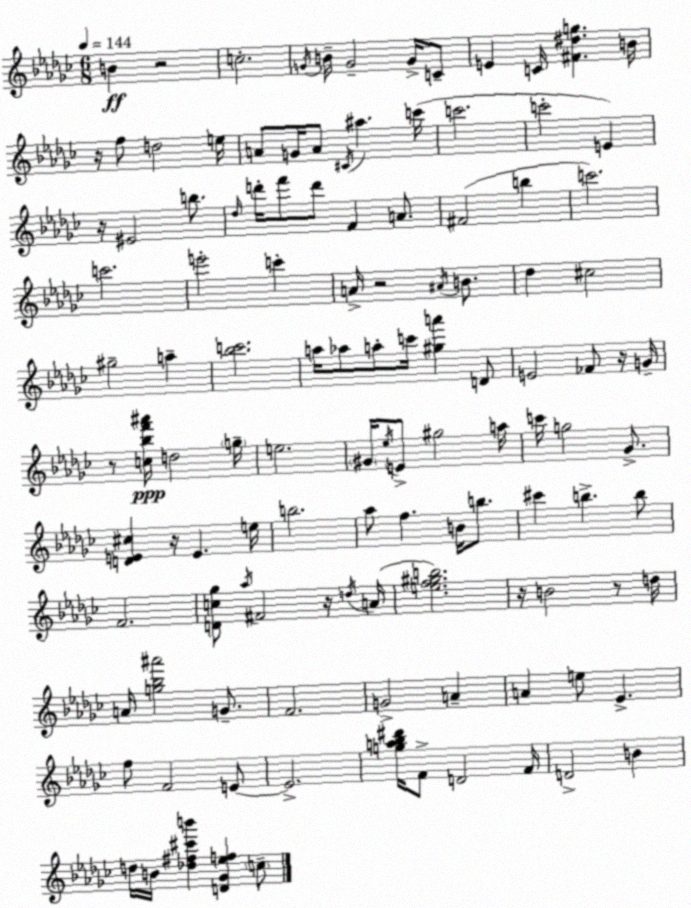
X:1
T:
M:6/8
L:1/8
Q:1/4=144
K:Ebm
!ff!=B2 z4 | .=c6 | {/=G/2} !tenuto!=B/2 !tenuto!=G4 !accent!=G/2 !tenuto!=C | =E2 =C/2 [^F^d=g]3 =B/2 |
z/2 f =d4 =e/2 | =A =G/2 =A {/^C/2} ^a3 (=c'/2 | =c'6 | .=c'4 =E2) |
z/2 ^E4 =b3/2 | {d/2} .=d'/2 f' =d' F2 =A3/2 | (^F4 =b2 | =c'6) |
=c'6 | .=e'4 .=c'2 | !accent!=A/2 z4 {/^A/2} =B3/2 | d2 ^c4 |
!tenuto!^g4 !tenuto!=a2 | [b=c']6 | =a/2 _a .=a =c'/2 [^g=a']2 =D | =E4 _F z/2 !tenuto!=G/2 |
z !ppp![=cbf'^a']/2 =d4 !tenuto!=g/2 | =e6 | ^G/2 {/e/2} !accent!=E ^g4 =a/2 | =c'/2 =g4 !accent!_G3/2 |
[=D=E^c]2 z/2 =E3 =e/2 | =b6 | a f3 =B/2 =b3/2 | ^c'2 !accent!=b3 =b |
F6 | [=D=cg] {/a/2} ^F4 z/2 {/=d/2} (=A/2 | [=ef^g=b]6) | z/2 =B4 z =d/2 |
=A/2 [=gb^a']4 !tenuto!=G3/2 | F6 | !accent!=G4 !tenuto!=A2 | =A2 =e !accent!_E3 |
f F4 =E- | !accent!=E6 | [=g=ab^d']/2 !accent!F =D4 F/2 | !accent!=D4 =B2 |
=d/2 =B/2 [_d^f^c'=b']2 [=DGe=f]2 !tenuto!=c |]